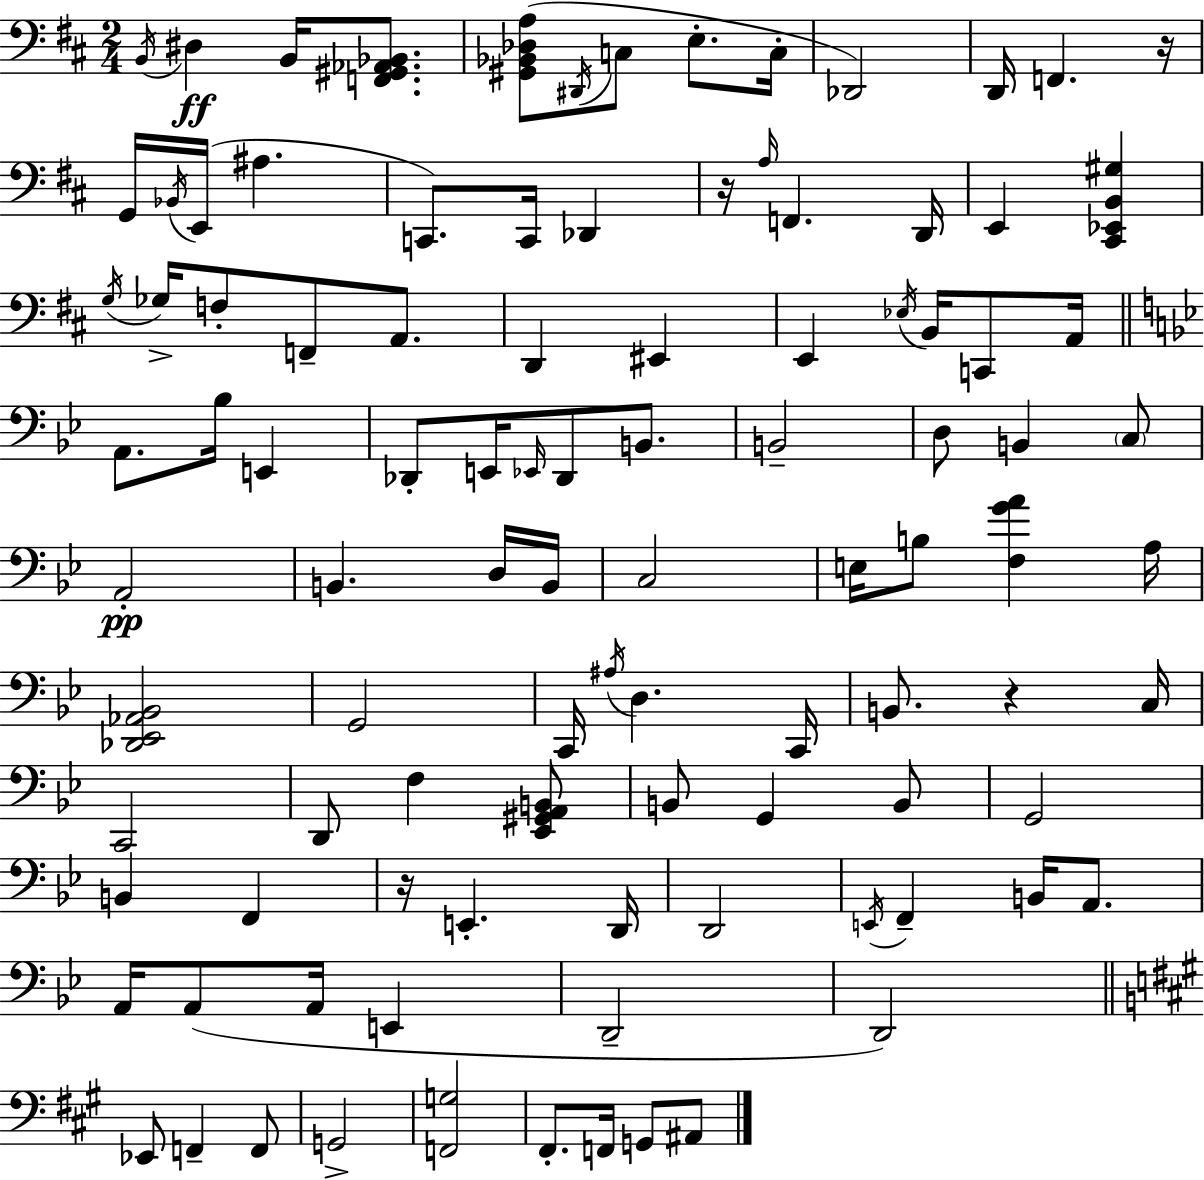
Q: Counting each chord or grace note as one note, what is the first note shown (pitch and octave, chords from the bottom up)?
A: B2